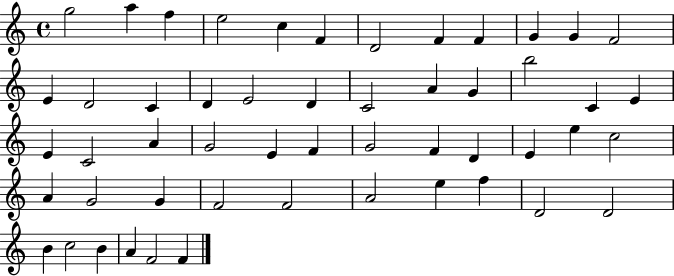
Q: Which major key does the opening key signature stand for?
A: C major